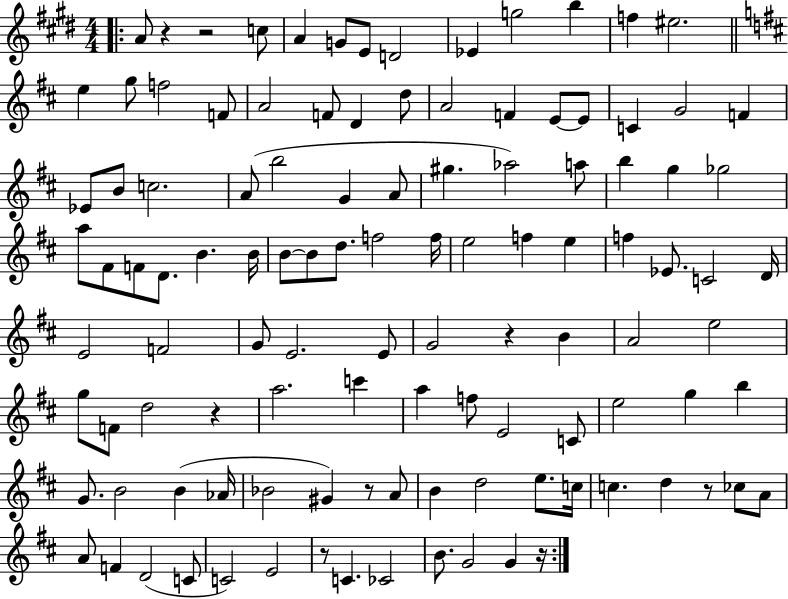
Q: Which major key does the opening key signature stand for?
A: E major